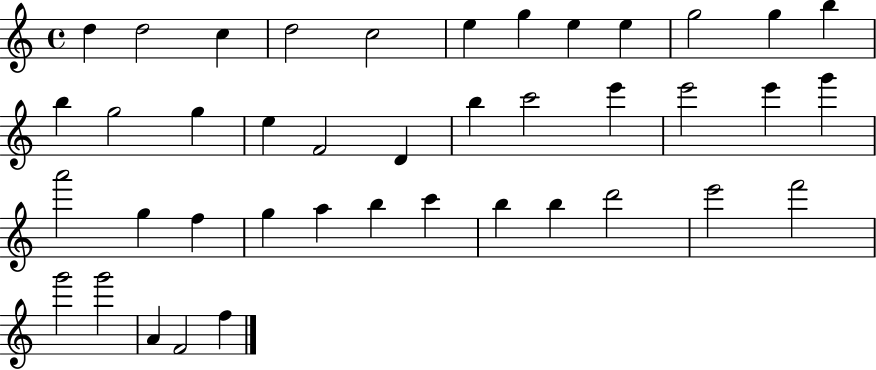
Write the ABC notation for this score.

X:1
T:
M:C
L:1/8
K:C
d2 d4 c2 | d4 c4 | e2 g2 e2 e2 | g4 g2 b2 |
b2 g4 g2 | e2 F4 D2 | b2 c'4 e'2 | e'4 e'2 g'2 |
a'4 g2 f2 | g2 a2 b2 c'2 | b2 b2 d'4 | e'4 f'4 |
g'4 g'4 | A2 F4 f2 |]